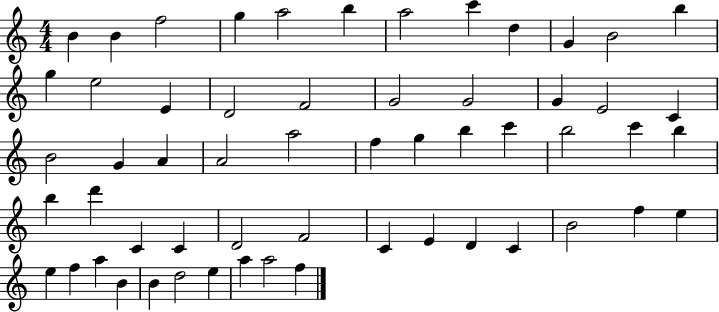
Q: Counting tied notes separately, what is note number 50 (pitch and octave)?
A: A5